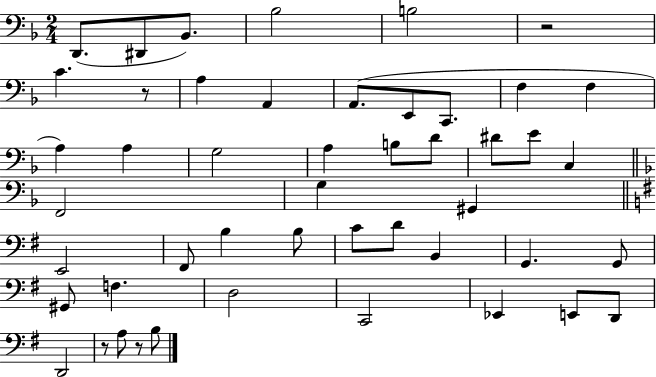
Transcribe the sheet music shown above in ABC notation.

X:1
T:
M:2/4
L:1/8
K:F clef=bass
(D,,3/2 ^D,, B,,3/2) | B,4 | =B,4 | z4 |
C3 z | A,2 A,,2 | (A,,3/2 E,, C,,3/2 | F,2 F,2 |
A,2) A,2 | G,4 | A,2 =B, D | ^D E C,2 ||
K:Dm clef=bass
F,,4 | G,2 ^G,,2 ||
K:Em clef=bass
E,,4 | F,, B,2 B, | C D B,,2 | G,,3 G,, |
^G,, =F,3 | D,4 | C,,4 | _E,,2 =E,, D,, |
D,,4 | z A, z B, |]